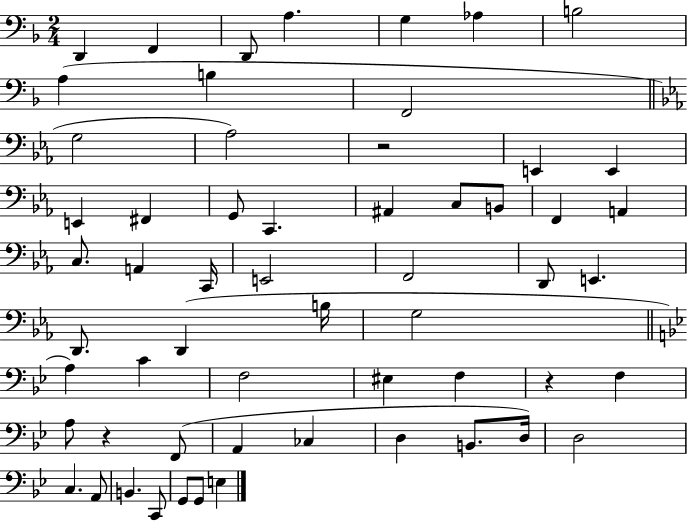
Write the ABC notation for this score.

X:1
T:
M:2/4
L:1/8
K:F clef=bass
D,,2 F,,2 | D,, A,3 | G,2 _A,2 | =B,4 |
(A,2 =B,2 | F,,4 ||
K:Eb clef=bass
G,4 | A,4) | z4 | =E,,2 =E,,2 |
=E,,2 ^F,,2 | G,, C,,3 | ^A,,2 C, =B,, | F,,2 =A,,2 |
C,3/2 =A,,2 C,,/2 | =E,,4 | F,,4 | D,, =E,,3 |
D,,3/2 (D,,2 =B,/2 | G,4 ||
K:Bb clef=bass
A,2) C2 | F,4 | ^E,2 F,2 | z2 F,2 |
A, z2 (F,, | A,,2 _C,2 | D,2 =B,,3/2 D,/2) | D,4 |
C,3 A,, | =B,,3 C,, | G,, G,, =E,2 |]